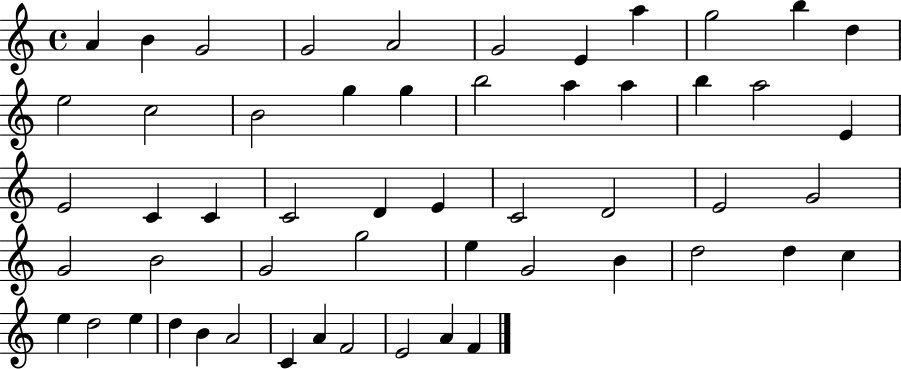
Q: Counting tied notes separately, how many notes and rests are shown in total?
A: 54